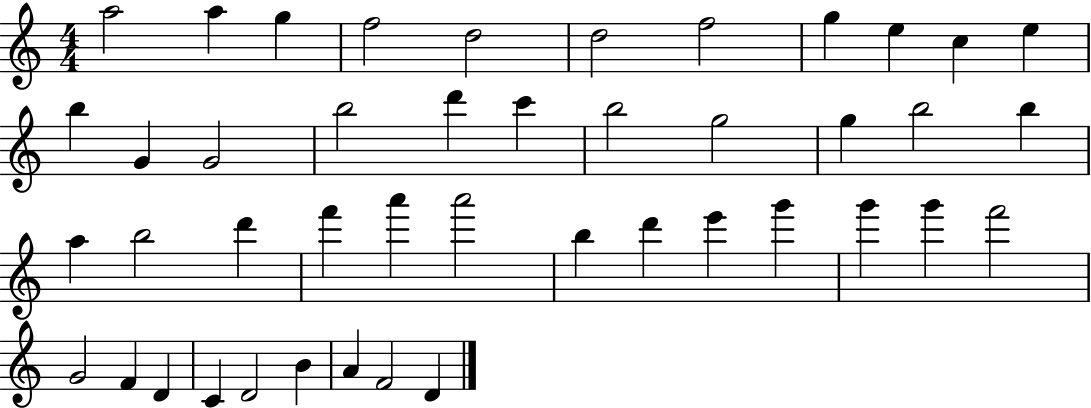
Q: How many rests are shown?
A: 0